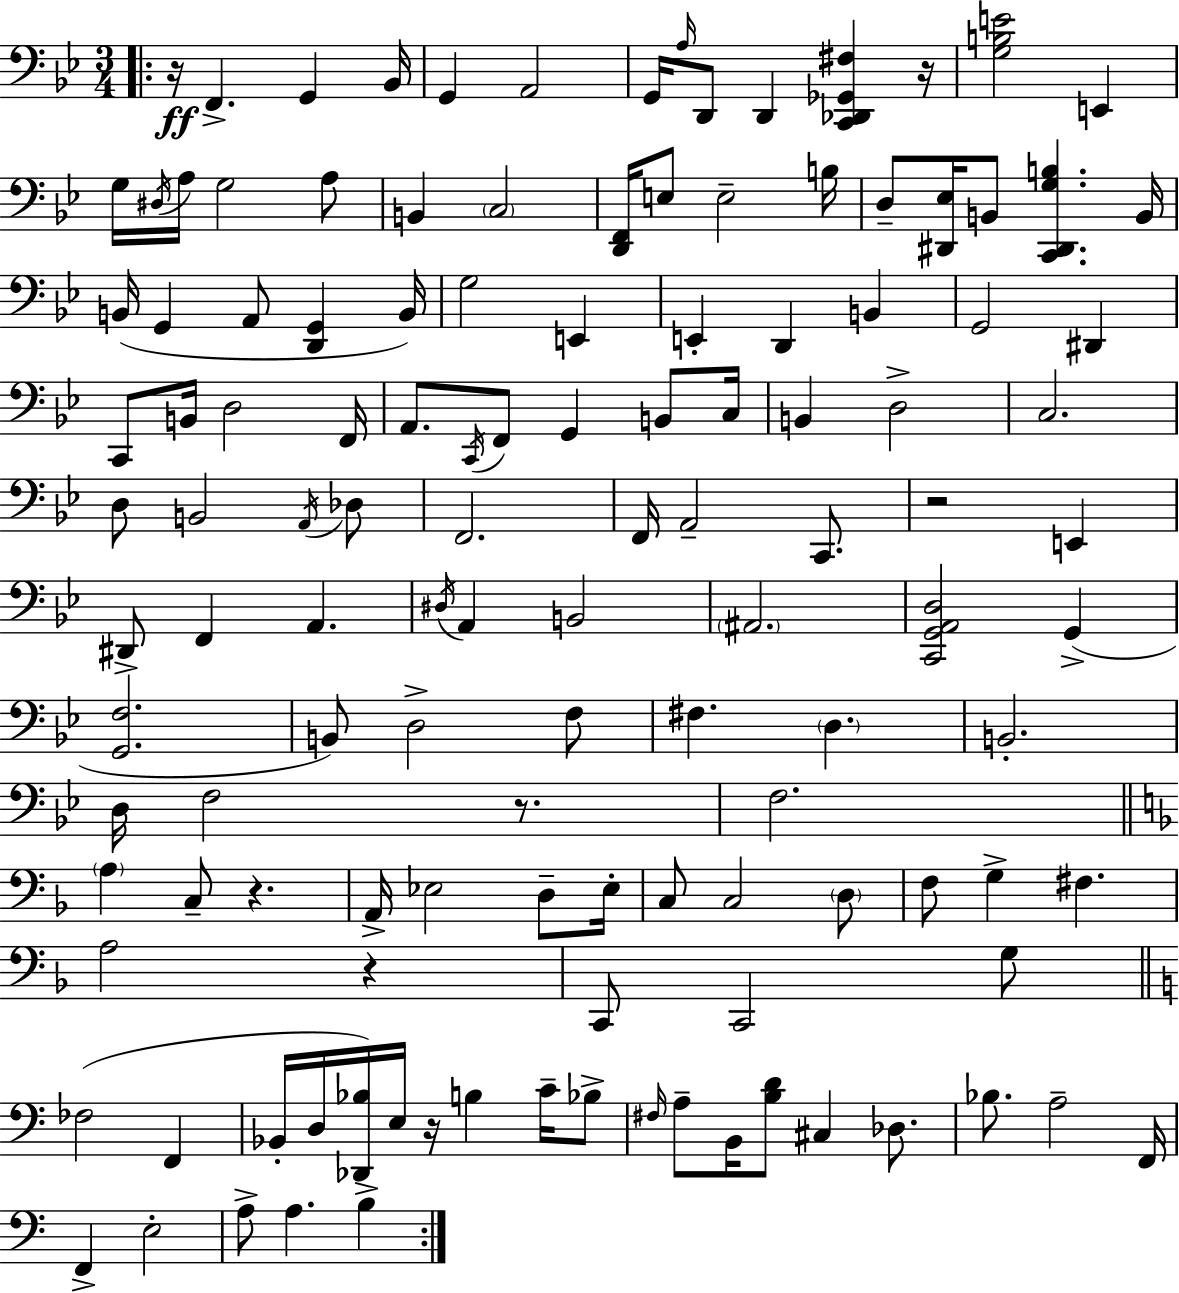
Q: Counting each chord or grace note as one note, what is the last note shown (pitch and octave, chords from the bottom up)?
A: B3